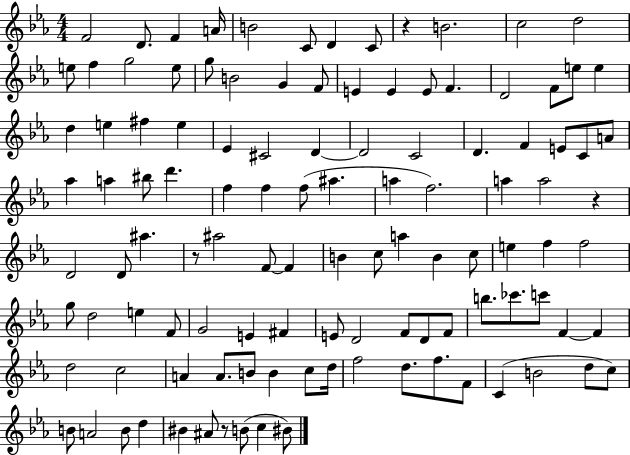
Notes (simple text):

F4/h D4/e. F4/q A4/s B4/h C4/e D4/q C4/e R/q B4/h. C5/h D5/h E5/e F5/q G5/h E5/e G5/e B4/h G4/q F4/e E4/q E4/q E4/e F4/q. D4/h F4/e E5/e E5/q D5/q E5/q F#5/q E5/q Eb4/q C#4/h D4/q D4/h C4/h D4/q. F4/q E4/e C4/e A4/e Ab5/q A5/q B#5/e D6/q. F5/q F5/q F5/e A#5/q. A5/q F5/h. A5/q A5/h R/q D4/h D4/e A#5/q. R/e A#5/h F4/e F4/q B4/q C5/e A5/q B4/q C5/e E5/q F5/q F5/h G5/e D5/h E5/q F4/e G4/h E4/q F#4/q E4/e D4/h F4/e D4/e F4/e B5/e. Cb6/e. C6/e F4/q F4/q D5/h C5/h A4/q A4/e. B4/e B4/q C5/e D5/s F5/h D5/e. F5/e. F4/e C4/q B4/h D5/e C5/e B4/e A4/h B4/e D5/q B#4/q A#4/e R/e B4/e C5/q B#4/e